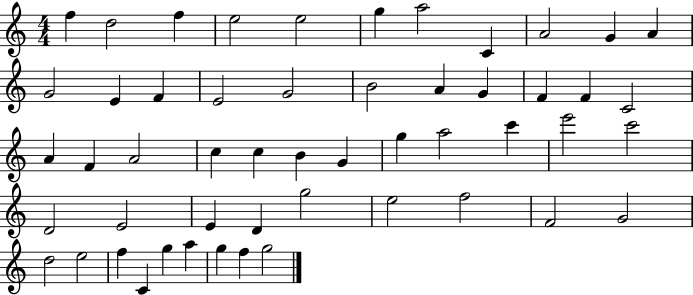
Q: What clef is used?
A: treble